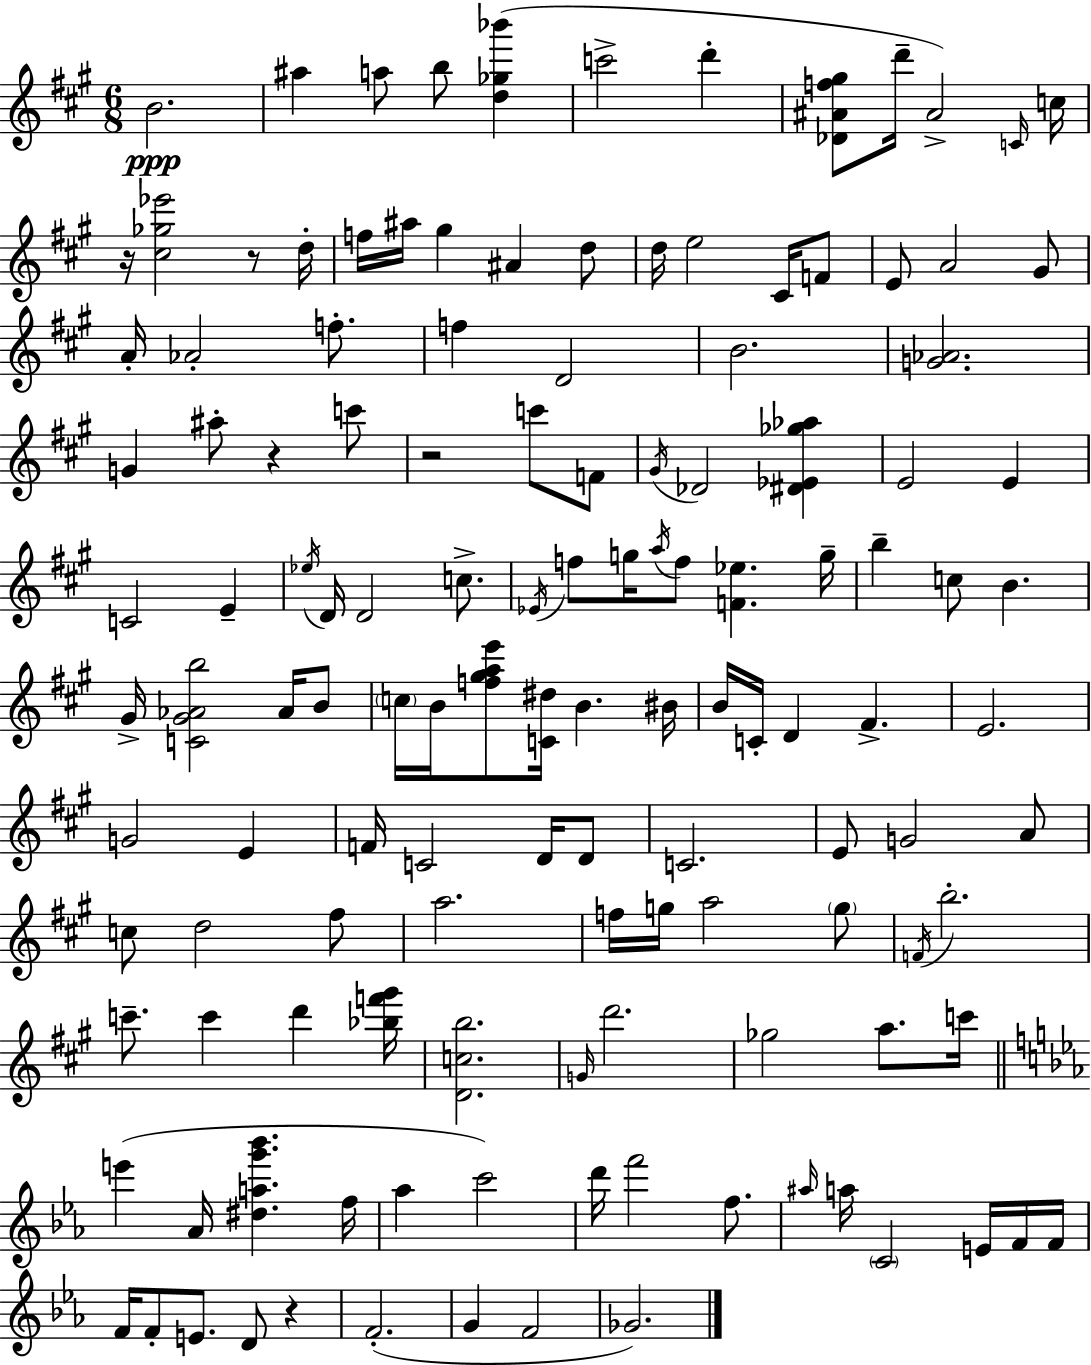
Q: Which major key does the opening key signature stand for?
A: A major